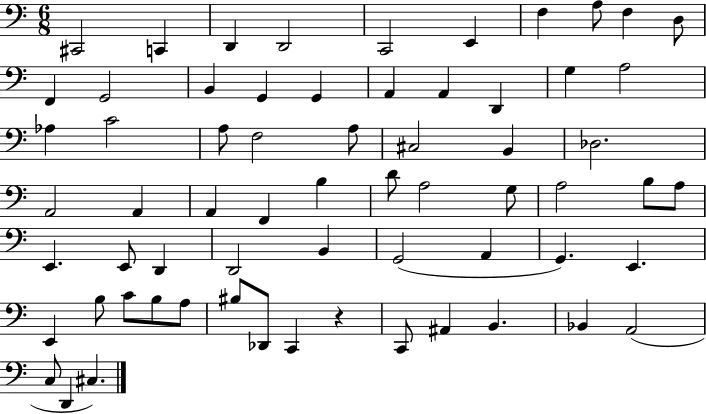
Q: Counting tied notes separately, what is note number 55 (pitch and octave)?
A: Db2